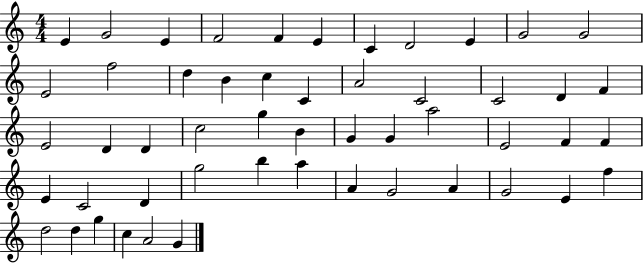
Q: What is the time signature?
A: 4/4